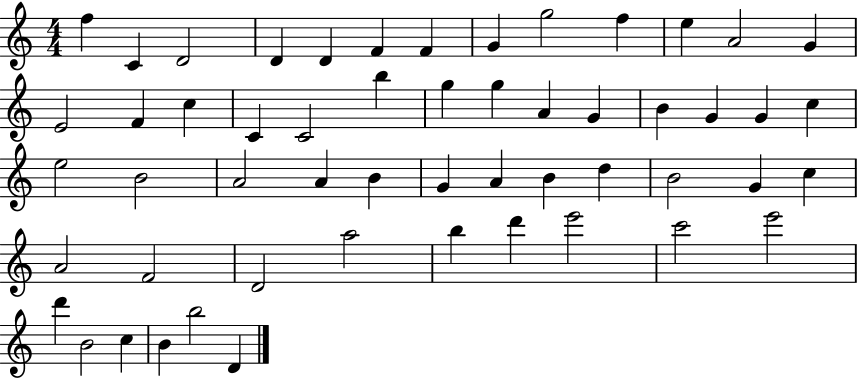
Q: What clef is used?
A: treble